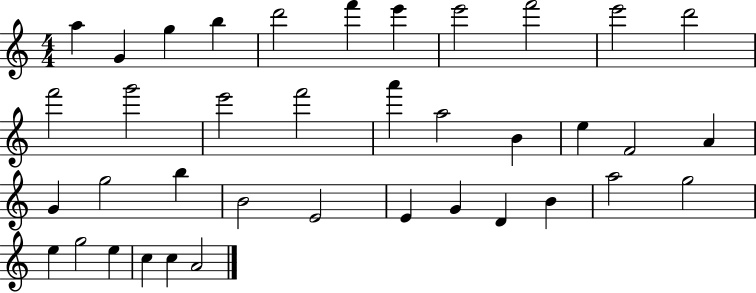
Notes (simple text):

A5/q G4/q G5/q B5/q D6/h F6/q E6/q E6/h F6/h E6/h D6/h F6/h G6/h E6/h F6/h A6/q A5/h B4/q E5/q F4/h A4/q G4/q G5/h B5/q B4/h E4/h E4/q G4/q D4/q B4/q A5/h G5/h E5/q G5/h E5/q C5/q C5/q A4/h